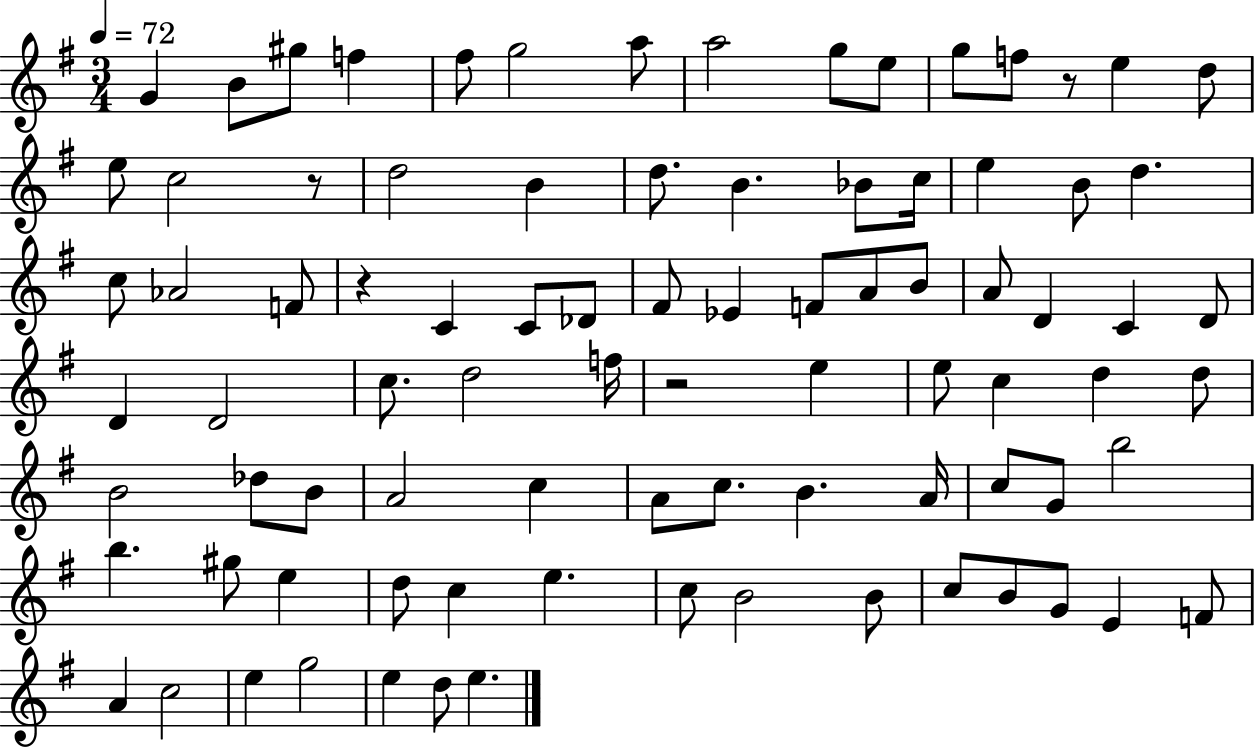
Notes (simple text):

G4/q B4/e G#5/e F5/q F#5/e G5/h A5/e A5/h G5/e E5/e G5/e F5/e R/e E5/q D5/e E5/e C5/h R/e D5/h B4/q D5/e. B4/q. Bb4/e C5/s E5/q B4/e D5/q. C5/e Ab4/h F4/e R/q C4/q C4/e Db4/e F#4/e Eb4/q F4/e A4/e B4/e A4/e D4/q C4/q D4/e D4/q D4/h C5/e. D5/h F5/s R/h E5/q E5/e C5/q D5/q D5/e B4/h Db5/e B4/e A4/h C5/q A4/e C5/e. B4/q. A4/s C5/e G4/e B5/h B5/q. G#5/e E5/q D5/e C5/q E5/q. C5/e B4/h B4/e C5/e B4/e G4/e E4/q F4/e A4/q C5/h E5/q G5/h E5/q D5/e E5/q.